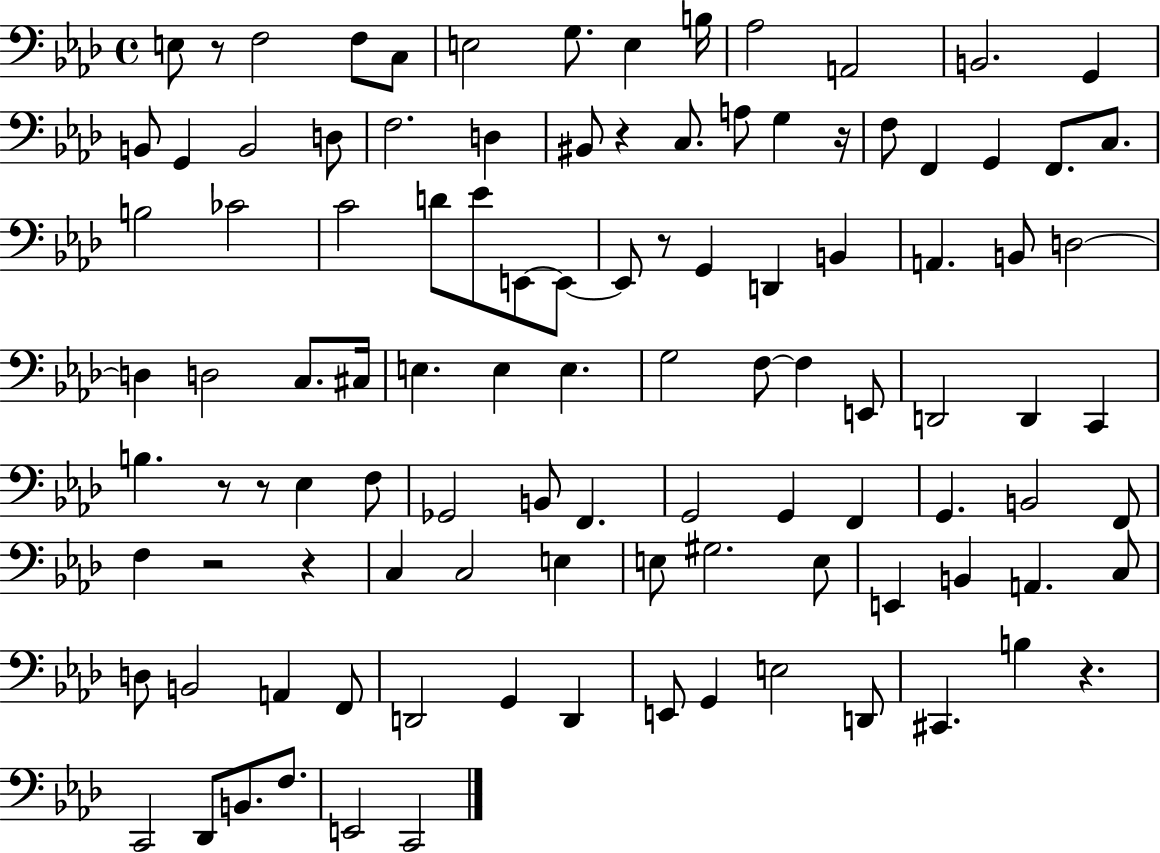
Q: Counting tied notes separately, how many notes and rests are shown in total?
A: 106